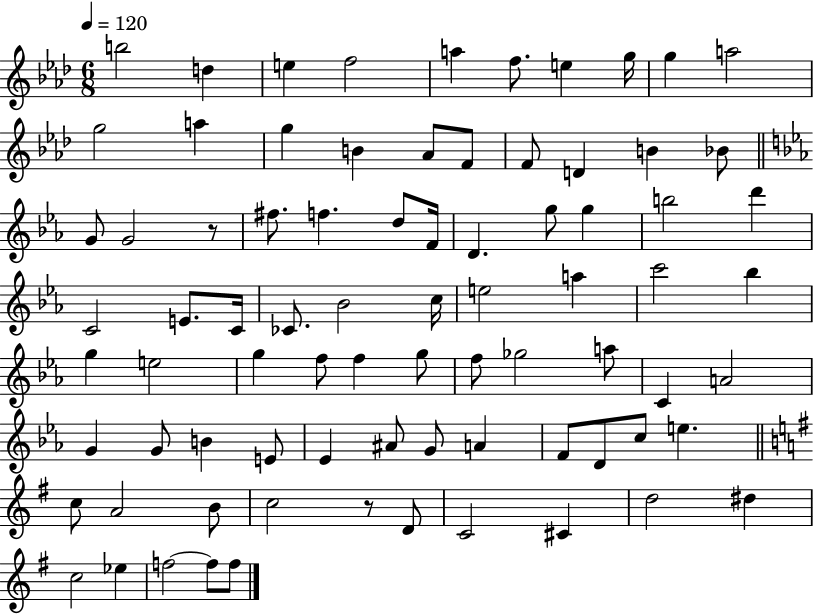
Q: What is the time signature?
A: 6/8